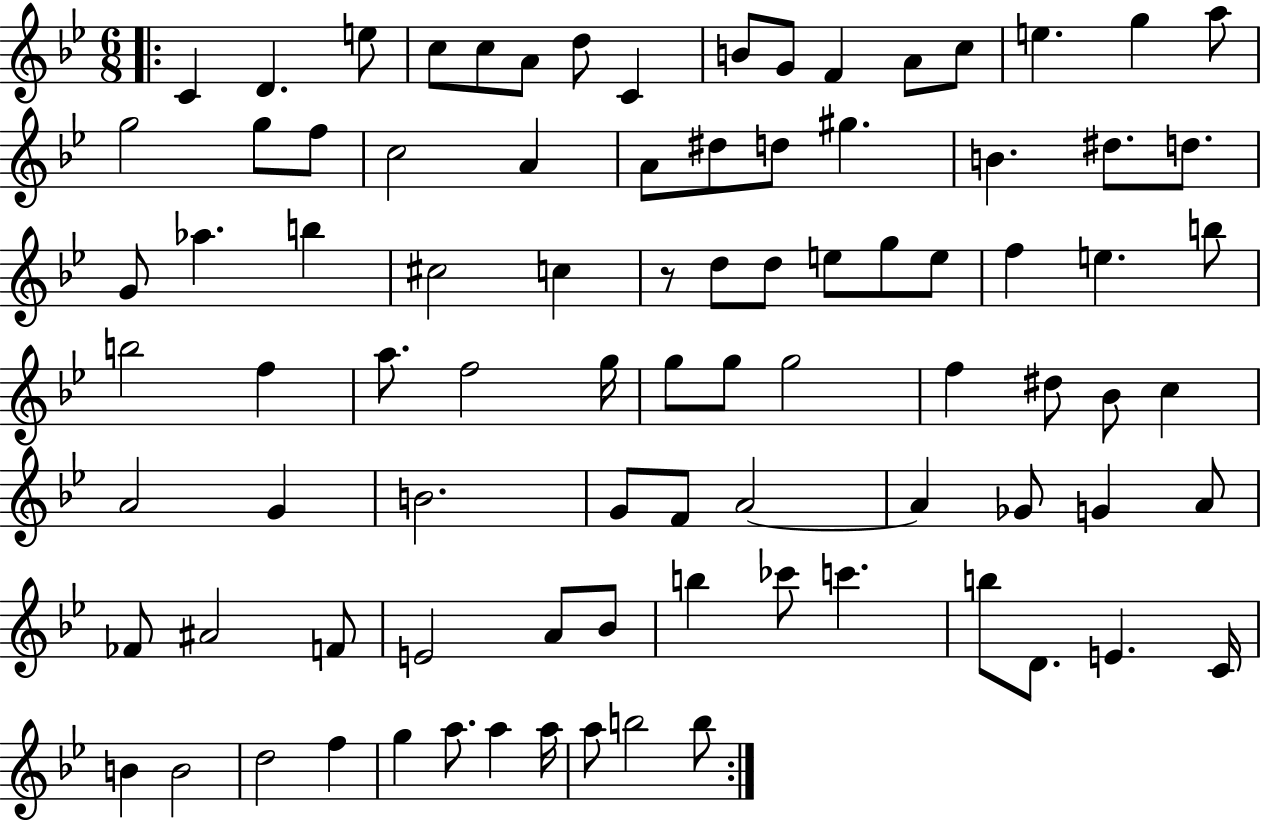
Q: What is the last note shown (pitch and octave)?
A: B5